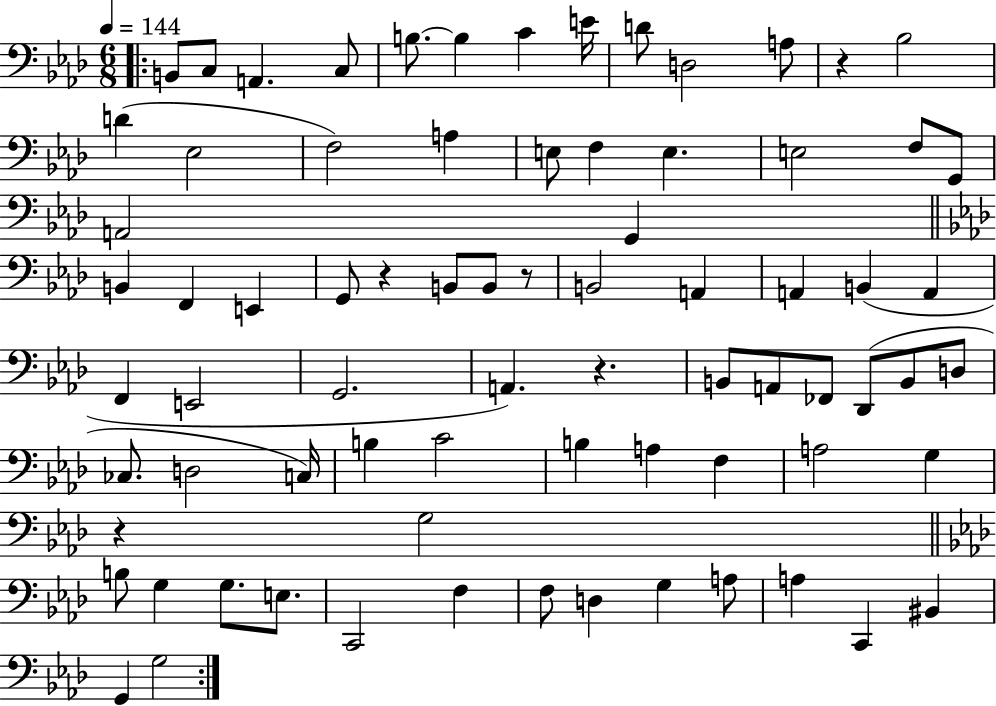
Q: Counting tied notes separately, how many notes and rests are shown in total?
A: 76